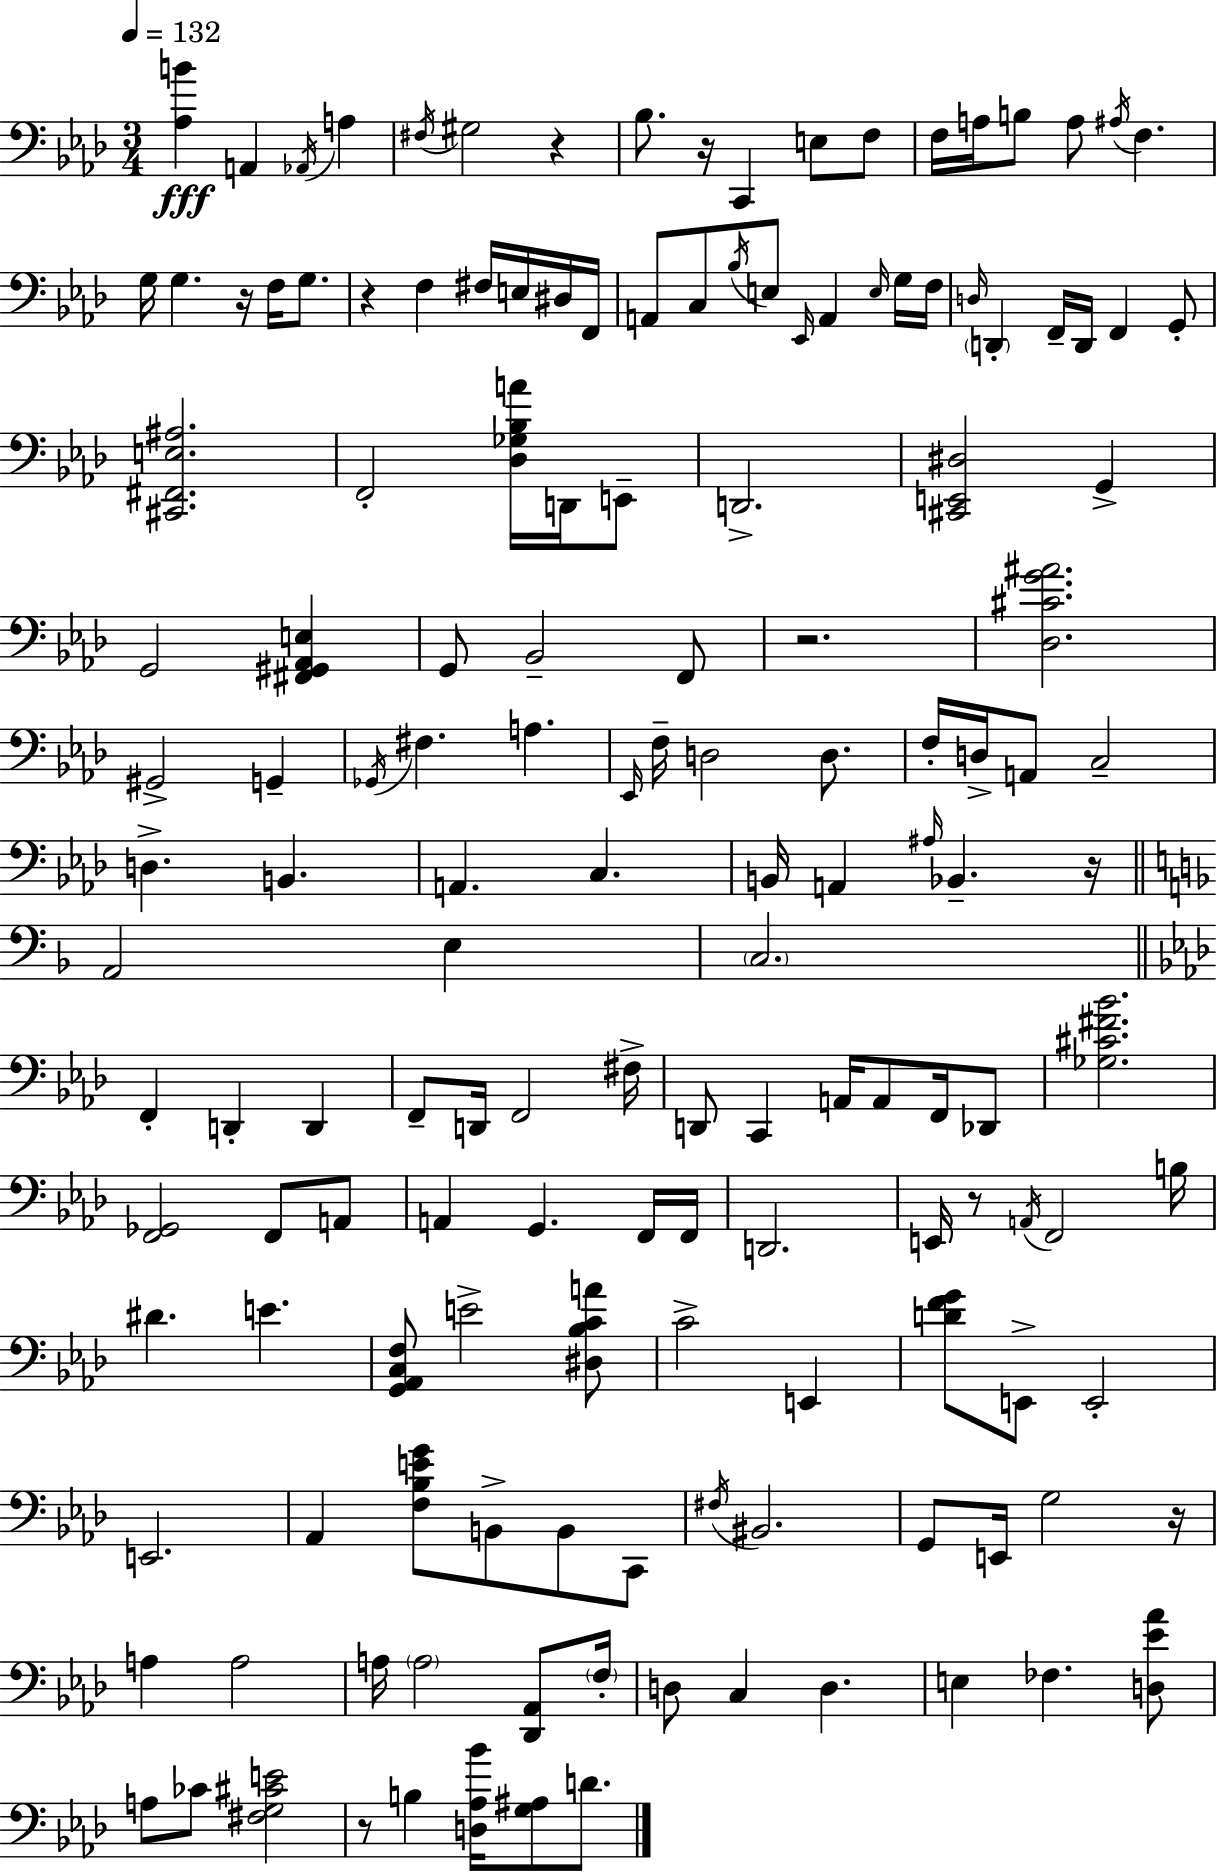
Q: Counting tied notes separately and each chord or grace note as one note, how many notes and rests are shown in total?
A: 153